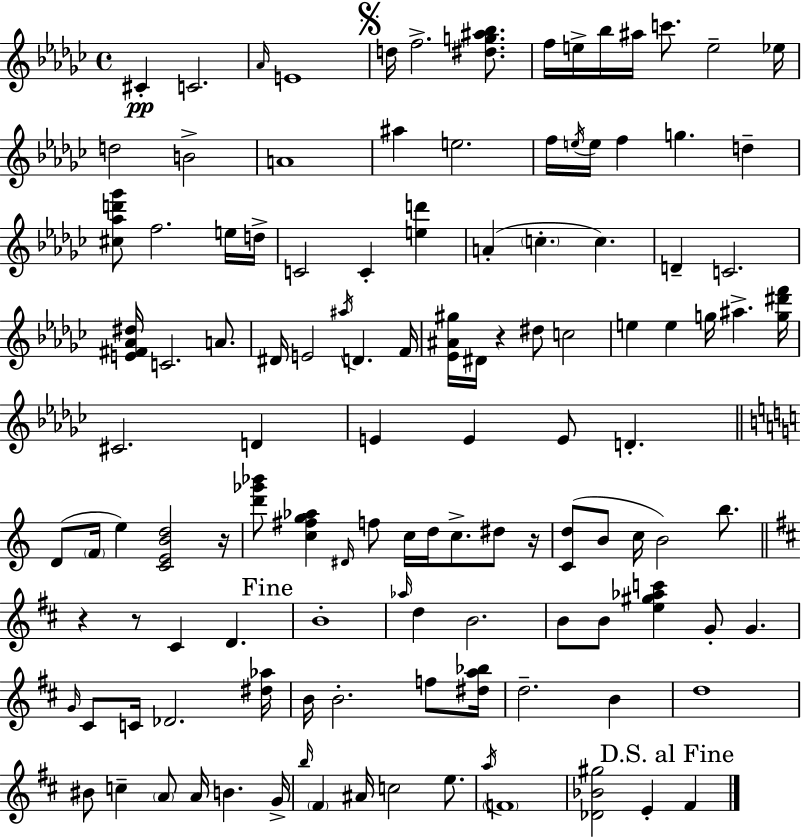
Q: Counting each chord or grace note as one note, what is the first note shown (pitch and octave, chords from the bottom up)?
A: C#4